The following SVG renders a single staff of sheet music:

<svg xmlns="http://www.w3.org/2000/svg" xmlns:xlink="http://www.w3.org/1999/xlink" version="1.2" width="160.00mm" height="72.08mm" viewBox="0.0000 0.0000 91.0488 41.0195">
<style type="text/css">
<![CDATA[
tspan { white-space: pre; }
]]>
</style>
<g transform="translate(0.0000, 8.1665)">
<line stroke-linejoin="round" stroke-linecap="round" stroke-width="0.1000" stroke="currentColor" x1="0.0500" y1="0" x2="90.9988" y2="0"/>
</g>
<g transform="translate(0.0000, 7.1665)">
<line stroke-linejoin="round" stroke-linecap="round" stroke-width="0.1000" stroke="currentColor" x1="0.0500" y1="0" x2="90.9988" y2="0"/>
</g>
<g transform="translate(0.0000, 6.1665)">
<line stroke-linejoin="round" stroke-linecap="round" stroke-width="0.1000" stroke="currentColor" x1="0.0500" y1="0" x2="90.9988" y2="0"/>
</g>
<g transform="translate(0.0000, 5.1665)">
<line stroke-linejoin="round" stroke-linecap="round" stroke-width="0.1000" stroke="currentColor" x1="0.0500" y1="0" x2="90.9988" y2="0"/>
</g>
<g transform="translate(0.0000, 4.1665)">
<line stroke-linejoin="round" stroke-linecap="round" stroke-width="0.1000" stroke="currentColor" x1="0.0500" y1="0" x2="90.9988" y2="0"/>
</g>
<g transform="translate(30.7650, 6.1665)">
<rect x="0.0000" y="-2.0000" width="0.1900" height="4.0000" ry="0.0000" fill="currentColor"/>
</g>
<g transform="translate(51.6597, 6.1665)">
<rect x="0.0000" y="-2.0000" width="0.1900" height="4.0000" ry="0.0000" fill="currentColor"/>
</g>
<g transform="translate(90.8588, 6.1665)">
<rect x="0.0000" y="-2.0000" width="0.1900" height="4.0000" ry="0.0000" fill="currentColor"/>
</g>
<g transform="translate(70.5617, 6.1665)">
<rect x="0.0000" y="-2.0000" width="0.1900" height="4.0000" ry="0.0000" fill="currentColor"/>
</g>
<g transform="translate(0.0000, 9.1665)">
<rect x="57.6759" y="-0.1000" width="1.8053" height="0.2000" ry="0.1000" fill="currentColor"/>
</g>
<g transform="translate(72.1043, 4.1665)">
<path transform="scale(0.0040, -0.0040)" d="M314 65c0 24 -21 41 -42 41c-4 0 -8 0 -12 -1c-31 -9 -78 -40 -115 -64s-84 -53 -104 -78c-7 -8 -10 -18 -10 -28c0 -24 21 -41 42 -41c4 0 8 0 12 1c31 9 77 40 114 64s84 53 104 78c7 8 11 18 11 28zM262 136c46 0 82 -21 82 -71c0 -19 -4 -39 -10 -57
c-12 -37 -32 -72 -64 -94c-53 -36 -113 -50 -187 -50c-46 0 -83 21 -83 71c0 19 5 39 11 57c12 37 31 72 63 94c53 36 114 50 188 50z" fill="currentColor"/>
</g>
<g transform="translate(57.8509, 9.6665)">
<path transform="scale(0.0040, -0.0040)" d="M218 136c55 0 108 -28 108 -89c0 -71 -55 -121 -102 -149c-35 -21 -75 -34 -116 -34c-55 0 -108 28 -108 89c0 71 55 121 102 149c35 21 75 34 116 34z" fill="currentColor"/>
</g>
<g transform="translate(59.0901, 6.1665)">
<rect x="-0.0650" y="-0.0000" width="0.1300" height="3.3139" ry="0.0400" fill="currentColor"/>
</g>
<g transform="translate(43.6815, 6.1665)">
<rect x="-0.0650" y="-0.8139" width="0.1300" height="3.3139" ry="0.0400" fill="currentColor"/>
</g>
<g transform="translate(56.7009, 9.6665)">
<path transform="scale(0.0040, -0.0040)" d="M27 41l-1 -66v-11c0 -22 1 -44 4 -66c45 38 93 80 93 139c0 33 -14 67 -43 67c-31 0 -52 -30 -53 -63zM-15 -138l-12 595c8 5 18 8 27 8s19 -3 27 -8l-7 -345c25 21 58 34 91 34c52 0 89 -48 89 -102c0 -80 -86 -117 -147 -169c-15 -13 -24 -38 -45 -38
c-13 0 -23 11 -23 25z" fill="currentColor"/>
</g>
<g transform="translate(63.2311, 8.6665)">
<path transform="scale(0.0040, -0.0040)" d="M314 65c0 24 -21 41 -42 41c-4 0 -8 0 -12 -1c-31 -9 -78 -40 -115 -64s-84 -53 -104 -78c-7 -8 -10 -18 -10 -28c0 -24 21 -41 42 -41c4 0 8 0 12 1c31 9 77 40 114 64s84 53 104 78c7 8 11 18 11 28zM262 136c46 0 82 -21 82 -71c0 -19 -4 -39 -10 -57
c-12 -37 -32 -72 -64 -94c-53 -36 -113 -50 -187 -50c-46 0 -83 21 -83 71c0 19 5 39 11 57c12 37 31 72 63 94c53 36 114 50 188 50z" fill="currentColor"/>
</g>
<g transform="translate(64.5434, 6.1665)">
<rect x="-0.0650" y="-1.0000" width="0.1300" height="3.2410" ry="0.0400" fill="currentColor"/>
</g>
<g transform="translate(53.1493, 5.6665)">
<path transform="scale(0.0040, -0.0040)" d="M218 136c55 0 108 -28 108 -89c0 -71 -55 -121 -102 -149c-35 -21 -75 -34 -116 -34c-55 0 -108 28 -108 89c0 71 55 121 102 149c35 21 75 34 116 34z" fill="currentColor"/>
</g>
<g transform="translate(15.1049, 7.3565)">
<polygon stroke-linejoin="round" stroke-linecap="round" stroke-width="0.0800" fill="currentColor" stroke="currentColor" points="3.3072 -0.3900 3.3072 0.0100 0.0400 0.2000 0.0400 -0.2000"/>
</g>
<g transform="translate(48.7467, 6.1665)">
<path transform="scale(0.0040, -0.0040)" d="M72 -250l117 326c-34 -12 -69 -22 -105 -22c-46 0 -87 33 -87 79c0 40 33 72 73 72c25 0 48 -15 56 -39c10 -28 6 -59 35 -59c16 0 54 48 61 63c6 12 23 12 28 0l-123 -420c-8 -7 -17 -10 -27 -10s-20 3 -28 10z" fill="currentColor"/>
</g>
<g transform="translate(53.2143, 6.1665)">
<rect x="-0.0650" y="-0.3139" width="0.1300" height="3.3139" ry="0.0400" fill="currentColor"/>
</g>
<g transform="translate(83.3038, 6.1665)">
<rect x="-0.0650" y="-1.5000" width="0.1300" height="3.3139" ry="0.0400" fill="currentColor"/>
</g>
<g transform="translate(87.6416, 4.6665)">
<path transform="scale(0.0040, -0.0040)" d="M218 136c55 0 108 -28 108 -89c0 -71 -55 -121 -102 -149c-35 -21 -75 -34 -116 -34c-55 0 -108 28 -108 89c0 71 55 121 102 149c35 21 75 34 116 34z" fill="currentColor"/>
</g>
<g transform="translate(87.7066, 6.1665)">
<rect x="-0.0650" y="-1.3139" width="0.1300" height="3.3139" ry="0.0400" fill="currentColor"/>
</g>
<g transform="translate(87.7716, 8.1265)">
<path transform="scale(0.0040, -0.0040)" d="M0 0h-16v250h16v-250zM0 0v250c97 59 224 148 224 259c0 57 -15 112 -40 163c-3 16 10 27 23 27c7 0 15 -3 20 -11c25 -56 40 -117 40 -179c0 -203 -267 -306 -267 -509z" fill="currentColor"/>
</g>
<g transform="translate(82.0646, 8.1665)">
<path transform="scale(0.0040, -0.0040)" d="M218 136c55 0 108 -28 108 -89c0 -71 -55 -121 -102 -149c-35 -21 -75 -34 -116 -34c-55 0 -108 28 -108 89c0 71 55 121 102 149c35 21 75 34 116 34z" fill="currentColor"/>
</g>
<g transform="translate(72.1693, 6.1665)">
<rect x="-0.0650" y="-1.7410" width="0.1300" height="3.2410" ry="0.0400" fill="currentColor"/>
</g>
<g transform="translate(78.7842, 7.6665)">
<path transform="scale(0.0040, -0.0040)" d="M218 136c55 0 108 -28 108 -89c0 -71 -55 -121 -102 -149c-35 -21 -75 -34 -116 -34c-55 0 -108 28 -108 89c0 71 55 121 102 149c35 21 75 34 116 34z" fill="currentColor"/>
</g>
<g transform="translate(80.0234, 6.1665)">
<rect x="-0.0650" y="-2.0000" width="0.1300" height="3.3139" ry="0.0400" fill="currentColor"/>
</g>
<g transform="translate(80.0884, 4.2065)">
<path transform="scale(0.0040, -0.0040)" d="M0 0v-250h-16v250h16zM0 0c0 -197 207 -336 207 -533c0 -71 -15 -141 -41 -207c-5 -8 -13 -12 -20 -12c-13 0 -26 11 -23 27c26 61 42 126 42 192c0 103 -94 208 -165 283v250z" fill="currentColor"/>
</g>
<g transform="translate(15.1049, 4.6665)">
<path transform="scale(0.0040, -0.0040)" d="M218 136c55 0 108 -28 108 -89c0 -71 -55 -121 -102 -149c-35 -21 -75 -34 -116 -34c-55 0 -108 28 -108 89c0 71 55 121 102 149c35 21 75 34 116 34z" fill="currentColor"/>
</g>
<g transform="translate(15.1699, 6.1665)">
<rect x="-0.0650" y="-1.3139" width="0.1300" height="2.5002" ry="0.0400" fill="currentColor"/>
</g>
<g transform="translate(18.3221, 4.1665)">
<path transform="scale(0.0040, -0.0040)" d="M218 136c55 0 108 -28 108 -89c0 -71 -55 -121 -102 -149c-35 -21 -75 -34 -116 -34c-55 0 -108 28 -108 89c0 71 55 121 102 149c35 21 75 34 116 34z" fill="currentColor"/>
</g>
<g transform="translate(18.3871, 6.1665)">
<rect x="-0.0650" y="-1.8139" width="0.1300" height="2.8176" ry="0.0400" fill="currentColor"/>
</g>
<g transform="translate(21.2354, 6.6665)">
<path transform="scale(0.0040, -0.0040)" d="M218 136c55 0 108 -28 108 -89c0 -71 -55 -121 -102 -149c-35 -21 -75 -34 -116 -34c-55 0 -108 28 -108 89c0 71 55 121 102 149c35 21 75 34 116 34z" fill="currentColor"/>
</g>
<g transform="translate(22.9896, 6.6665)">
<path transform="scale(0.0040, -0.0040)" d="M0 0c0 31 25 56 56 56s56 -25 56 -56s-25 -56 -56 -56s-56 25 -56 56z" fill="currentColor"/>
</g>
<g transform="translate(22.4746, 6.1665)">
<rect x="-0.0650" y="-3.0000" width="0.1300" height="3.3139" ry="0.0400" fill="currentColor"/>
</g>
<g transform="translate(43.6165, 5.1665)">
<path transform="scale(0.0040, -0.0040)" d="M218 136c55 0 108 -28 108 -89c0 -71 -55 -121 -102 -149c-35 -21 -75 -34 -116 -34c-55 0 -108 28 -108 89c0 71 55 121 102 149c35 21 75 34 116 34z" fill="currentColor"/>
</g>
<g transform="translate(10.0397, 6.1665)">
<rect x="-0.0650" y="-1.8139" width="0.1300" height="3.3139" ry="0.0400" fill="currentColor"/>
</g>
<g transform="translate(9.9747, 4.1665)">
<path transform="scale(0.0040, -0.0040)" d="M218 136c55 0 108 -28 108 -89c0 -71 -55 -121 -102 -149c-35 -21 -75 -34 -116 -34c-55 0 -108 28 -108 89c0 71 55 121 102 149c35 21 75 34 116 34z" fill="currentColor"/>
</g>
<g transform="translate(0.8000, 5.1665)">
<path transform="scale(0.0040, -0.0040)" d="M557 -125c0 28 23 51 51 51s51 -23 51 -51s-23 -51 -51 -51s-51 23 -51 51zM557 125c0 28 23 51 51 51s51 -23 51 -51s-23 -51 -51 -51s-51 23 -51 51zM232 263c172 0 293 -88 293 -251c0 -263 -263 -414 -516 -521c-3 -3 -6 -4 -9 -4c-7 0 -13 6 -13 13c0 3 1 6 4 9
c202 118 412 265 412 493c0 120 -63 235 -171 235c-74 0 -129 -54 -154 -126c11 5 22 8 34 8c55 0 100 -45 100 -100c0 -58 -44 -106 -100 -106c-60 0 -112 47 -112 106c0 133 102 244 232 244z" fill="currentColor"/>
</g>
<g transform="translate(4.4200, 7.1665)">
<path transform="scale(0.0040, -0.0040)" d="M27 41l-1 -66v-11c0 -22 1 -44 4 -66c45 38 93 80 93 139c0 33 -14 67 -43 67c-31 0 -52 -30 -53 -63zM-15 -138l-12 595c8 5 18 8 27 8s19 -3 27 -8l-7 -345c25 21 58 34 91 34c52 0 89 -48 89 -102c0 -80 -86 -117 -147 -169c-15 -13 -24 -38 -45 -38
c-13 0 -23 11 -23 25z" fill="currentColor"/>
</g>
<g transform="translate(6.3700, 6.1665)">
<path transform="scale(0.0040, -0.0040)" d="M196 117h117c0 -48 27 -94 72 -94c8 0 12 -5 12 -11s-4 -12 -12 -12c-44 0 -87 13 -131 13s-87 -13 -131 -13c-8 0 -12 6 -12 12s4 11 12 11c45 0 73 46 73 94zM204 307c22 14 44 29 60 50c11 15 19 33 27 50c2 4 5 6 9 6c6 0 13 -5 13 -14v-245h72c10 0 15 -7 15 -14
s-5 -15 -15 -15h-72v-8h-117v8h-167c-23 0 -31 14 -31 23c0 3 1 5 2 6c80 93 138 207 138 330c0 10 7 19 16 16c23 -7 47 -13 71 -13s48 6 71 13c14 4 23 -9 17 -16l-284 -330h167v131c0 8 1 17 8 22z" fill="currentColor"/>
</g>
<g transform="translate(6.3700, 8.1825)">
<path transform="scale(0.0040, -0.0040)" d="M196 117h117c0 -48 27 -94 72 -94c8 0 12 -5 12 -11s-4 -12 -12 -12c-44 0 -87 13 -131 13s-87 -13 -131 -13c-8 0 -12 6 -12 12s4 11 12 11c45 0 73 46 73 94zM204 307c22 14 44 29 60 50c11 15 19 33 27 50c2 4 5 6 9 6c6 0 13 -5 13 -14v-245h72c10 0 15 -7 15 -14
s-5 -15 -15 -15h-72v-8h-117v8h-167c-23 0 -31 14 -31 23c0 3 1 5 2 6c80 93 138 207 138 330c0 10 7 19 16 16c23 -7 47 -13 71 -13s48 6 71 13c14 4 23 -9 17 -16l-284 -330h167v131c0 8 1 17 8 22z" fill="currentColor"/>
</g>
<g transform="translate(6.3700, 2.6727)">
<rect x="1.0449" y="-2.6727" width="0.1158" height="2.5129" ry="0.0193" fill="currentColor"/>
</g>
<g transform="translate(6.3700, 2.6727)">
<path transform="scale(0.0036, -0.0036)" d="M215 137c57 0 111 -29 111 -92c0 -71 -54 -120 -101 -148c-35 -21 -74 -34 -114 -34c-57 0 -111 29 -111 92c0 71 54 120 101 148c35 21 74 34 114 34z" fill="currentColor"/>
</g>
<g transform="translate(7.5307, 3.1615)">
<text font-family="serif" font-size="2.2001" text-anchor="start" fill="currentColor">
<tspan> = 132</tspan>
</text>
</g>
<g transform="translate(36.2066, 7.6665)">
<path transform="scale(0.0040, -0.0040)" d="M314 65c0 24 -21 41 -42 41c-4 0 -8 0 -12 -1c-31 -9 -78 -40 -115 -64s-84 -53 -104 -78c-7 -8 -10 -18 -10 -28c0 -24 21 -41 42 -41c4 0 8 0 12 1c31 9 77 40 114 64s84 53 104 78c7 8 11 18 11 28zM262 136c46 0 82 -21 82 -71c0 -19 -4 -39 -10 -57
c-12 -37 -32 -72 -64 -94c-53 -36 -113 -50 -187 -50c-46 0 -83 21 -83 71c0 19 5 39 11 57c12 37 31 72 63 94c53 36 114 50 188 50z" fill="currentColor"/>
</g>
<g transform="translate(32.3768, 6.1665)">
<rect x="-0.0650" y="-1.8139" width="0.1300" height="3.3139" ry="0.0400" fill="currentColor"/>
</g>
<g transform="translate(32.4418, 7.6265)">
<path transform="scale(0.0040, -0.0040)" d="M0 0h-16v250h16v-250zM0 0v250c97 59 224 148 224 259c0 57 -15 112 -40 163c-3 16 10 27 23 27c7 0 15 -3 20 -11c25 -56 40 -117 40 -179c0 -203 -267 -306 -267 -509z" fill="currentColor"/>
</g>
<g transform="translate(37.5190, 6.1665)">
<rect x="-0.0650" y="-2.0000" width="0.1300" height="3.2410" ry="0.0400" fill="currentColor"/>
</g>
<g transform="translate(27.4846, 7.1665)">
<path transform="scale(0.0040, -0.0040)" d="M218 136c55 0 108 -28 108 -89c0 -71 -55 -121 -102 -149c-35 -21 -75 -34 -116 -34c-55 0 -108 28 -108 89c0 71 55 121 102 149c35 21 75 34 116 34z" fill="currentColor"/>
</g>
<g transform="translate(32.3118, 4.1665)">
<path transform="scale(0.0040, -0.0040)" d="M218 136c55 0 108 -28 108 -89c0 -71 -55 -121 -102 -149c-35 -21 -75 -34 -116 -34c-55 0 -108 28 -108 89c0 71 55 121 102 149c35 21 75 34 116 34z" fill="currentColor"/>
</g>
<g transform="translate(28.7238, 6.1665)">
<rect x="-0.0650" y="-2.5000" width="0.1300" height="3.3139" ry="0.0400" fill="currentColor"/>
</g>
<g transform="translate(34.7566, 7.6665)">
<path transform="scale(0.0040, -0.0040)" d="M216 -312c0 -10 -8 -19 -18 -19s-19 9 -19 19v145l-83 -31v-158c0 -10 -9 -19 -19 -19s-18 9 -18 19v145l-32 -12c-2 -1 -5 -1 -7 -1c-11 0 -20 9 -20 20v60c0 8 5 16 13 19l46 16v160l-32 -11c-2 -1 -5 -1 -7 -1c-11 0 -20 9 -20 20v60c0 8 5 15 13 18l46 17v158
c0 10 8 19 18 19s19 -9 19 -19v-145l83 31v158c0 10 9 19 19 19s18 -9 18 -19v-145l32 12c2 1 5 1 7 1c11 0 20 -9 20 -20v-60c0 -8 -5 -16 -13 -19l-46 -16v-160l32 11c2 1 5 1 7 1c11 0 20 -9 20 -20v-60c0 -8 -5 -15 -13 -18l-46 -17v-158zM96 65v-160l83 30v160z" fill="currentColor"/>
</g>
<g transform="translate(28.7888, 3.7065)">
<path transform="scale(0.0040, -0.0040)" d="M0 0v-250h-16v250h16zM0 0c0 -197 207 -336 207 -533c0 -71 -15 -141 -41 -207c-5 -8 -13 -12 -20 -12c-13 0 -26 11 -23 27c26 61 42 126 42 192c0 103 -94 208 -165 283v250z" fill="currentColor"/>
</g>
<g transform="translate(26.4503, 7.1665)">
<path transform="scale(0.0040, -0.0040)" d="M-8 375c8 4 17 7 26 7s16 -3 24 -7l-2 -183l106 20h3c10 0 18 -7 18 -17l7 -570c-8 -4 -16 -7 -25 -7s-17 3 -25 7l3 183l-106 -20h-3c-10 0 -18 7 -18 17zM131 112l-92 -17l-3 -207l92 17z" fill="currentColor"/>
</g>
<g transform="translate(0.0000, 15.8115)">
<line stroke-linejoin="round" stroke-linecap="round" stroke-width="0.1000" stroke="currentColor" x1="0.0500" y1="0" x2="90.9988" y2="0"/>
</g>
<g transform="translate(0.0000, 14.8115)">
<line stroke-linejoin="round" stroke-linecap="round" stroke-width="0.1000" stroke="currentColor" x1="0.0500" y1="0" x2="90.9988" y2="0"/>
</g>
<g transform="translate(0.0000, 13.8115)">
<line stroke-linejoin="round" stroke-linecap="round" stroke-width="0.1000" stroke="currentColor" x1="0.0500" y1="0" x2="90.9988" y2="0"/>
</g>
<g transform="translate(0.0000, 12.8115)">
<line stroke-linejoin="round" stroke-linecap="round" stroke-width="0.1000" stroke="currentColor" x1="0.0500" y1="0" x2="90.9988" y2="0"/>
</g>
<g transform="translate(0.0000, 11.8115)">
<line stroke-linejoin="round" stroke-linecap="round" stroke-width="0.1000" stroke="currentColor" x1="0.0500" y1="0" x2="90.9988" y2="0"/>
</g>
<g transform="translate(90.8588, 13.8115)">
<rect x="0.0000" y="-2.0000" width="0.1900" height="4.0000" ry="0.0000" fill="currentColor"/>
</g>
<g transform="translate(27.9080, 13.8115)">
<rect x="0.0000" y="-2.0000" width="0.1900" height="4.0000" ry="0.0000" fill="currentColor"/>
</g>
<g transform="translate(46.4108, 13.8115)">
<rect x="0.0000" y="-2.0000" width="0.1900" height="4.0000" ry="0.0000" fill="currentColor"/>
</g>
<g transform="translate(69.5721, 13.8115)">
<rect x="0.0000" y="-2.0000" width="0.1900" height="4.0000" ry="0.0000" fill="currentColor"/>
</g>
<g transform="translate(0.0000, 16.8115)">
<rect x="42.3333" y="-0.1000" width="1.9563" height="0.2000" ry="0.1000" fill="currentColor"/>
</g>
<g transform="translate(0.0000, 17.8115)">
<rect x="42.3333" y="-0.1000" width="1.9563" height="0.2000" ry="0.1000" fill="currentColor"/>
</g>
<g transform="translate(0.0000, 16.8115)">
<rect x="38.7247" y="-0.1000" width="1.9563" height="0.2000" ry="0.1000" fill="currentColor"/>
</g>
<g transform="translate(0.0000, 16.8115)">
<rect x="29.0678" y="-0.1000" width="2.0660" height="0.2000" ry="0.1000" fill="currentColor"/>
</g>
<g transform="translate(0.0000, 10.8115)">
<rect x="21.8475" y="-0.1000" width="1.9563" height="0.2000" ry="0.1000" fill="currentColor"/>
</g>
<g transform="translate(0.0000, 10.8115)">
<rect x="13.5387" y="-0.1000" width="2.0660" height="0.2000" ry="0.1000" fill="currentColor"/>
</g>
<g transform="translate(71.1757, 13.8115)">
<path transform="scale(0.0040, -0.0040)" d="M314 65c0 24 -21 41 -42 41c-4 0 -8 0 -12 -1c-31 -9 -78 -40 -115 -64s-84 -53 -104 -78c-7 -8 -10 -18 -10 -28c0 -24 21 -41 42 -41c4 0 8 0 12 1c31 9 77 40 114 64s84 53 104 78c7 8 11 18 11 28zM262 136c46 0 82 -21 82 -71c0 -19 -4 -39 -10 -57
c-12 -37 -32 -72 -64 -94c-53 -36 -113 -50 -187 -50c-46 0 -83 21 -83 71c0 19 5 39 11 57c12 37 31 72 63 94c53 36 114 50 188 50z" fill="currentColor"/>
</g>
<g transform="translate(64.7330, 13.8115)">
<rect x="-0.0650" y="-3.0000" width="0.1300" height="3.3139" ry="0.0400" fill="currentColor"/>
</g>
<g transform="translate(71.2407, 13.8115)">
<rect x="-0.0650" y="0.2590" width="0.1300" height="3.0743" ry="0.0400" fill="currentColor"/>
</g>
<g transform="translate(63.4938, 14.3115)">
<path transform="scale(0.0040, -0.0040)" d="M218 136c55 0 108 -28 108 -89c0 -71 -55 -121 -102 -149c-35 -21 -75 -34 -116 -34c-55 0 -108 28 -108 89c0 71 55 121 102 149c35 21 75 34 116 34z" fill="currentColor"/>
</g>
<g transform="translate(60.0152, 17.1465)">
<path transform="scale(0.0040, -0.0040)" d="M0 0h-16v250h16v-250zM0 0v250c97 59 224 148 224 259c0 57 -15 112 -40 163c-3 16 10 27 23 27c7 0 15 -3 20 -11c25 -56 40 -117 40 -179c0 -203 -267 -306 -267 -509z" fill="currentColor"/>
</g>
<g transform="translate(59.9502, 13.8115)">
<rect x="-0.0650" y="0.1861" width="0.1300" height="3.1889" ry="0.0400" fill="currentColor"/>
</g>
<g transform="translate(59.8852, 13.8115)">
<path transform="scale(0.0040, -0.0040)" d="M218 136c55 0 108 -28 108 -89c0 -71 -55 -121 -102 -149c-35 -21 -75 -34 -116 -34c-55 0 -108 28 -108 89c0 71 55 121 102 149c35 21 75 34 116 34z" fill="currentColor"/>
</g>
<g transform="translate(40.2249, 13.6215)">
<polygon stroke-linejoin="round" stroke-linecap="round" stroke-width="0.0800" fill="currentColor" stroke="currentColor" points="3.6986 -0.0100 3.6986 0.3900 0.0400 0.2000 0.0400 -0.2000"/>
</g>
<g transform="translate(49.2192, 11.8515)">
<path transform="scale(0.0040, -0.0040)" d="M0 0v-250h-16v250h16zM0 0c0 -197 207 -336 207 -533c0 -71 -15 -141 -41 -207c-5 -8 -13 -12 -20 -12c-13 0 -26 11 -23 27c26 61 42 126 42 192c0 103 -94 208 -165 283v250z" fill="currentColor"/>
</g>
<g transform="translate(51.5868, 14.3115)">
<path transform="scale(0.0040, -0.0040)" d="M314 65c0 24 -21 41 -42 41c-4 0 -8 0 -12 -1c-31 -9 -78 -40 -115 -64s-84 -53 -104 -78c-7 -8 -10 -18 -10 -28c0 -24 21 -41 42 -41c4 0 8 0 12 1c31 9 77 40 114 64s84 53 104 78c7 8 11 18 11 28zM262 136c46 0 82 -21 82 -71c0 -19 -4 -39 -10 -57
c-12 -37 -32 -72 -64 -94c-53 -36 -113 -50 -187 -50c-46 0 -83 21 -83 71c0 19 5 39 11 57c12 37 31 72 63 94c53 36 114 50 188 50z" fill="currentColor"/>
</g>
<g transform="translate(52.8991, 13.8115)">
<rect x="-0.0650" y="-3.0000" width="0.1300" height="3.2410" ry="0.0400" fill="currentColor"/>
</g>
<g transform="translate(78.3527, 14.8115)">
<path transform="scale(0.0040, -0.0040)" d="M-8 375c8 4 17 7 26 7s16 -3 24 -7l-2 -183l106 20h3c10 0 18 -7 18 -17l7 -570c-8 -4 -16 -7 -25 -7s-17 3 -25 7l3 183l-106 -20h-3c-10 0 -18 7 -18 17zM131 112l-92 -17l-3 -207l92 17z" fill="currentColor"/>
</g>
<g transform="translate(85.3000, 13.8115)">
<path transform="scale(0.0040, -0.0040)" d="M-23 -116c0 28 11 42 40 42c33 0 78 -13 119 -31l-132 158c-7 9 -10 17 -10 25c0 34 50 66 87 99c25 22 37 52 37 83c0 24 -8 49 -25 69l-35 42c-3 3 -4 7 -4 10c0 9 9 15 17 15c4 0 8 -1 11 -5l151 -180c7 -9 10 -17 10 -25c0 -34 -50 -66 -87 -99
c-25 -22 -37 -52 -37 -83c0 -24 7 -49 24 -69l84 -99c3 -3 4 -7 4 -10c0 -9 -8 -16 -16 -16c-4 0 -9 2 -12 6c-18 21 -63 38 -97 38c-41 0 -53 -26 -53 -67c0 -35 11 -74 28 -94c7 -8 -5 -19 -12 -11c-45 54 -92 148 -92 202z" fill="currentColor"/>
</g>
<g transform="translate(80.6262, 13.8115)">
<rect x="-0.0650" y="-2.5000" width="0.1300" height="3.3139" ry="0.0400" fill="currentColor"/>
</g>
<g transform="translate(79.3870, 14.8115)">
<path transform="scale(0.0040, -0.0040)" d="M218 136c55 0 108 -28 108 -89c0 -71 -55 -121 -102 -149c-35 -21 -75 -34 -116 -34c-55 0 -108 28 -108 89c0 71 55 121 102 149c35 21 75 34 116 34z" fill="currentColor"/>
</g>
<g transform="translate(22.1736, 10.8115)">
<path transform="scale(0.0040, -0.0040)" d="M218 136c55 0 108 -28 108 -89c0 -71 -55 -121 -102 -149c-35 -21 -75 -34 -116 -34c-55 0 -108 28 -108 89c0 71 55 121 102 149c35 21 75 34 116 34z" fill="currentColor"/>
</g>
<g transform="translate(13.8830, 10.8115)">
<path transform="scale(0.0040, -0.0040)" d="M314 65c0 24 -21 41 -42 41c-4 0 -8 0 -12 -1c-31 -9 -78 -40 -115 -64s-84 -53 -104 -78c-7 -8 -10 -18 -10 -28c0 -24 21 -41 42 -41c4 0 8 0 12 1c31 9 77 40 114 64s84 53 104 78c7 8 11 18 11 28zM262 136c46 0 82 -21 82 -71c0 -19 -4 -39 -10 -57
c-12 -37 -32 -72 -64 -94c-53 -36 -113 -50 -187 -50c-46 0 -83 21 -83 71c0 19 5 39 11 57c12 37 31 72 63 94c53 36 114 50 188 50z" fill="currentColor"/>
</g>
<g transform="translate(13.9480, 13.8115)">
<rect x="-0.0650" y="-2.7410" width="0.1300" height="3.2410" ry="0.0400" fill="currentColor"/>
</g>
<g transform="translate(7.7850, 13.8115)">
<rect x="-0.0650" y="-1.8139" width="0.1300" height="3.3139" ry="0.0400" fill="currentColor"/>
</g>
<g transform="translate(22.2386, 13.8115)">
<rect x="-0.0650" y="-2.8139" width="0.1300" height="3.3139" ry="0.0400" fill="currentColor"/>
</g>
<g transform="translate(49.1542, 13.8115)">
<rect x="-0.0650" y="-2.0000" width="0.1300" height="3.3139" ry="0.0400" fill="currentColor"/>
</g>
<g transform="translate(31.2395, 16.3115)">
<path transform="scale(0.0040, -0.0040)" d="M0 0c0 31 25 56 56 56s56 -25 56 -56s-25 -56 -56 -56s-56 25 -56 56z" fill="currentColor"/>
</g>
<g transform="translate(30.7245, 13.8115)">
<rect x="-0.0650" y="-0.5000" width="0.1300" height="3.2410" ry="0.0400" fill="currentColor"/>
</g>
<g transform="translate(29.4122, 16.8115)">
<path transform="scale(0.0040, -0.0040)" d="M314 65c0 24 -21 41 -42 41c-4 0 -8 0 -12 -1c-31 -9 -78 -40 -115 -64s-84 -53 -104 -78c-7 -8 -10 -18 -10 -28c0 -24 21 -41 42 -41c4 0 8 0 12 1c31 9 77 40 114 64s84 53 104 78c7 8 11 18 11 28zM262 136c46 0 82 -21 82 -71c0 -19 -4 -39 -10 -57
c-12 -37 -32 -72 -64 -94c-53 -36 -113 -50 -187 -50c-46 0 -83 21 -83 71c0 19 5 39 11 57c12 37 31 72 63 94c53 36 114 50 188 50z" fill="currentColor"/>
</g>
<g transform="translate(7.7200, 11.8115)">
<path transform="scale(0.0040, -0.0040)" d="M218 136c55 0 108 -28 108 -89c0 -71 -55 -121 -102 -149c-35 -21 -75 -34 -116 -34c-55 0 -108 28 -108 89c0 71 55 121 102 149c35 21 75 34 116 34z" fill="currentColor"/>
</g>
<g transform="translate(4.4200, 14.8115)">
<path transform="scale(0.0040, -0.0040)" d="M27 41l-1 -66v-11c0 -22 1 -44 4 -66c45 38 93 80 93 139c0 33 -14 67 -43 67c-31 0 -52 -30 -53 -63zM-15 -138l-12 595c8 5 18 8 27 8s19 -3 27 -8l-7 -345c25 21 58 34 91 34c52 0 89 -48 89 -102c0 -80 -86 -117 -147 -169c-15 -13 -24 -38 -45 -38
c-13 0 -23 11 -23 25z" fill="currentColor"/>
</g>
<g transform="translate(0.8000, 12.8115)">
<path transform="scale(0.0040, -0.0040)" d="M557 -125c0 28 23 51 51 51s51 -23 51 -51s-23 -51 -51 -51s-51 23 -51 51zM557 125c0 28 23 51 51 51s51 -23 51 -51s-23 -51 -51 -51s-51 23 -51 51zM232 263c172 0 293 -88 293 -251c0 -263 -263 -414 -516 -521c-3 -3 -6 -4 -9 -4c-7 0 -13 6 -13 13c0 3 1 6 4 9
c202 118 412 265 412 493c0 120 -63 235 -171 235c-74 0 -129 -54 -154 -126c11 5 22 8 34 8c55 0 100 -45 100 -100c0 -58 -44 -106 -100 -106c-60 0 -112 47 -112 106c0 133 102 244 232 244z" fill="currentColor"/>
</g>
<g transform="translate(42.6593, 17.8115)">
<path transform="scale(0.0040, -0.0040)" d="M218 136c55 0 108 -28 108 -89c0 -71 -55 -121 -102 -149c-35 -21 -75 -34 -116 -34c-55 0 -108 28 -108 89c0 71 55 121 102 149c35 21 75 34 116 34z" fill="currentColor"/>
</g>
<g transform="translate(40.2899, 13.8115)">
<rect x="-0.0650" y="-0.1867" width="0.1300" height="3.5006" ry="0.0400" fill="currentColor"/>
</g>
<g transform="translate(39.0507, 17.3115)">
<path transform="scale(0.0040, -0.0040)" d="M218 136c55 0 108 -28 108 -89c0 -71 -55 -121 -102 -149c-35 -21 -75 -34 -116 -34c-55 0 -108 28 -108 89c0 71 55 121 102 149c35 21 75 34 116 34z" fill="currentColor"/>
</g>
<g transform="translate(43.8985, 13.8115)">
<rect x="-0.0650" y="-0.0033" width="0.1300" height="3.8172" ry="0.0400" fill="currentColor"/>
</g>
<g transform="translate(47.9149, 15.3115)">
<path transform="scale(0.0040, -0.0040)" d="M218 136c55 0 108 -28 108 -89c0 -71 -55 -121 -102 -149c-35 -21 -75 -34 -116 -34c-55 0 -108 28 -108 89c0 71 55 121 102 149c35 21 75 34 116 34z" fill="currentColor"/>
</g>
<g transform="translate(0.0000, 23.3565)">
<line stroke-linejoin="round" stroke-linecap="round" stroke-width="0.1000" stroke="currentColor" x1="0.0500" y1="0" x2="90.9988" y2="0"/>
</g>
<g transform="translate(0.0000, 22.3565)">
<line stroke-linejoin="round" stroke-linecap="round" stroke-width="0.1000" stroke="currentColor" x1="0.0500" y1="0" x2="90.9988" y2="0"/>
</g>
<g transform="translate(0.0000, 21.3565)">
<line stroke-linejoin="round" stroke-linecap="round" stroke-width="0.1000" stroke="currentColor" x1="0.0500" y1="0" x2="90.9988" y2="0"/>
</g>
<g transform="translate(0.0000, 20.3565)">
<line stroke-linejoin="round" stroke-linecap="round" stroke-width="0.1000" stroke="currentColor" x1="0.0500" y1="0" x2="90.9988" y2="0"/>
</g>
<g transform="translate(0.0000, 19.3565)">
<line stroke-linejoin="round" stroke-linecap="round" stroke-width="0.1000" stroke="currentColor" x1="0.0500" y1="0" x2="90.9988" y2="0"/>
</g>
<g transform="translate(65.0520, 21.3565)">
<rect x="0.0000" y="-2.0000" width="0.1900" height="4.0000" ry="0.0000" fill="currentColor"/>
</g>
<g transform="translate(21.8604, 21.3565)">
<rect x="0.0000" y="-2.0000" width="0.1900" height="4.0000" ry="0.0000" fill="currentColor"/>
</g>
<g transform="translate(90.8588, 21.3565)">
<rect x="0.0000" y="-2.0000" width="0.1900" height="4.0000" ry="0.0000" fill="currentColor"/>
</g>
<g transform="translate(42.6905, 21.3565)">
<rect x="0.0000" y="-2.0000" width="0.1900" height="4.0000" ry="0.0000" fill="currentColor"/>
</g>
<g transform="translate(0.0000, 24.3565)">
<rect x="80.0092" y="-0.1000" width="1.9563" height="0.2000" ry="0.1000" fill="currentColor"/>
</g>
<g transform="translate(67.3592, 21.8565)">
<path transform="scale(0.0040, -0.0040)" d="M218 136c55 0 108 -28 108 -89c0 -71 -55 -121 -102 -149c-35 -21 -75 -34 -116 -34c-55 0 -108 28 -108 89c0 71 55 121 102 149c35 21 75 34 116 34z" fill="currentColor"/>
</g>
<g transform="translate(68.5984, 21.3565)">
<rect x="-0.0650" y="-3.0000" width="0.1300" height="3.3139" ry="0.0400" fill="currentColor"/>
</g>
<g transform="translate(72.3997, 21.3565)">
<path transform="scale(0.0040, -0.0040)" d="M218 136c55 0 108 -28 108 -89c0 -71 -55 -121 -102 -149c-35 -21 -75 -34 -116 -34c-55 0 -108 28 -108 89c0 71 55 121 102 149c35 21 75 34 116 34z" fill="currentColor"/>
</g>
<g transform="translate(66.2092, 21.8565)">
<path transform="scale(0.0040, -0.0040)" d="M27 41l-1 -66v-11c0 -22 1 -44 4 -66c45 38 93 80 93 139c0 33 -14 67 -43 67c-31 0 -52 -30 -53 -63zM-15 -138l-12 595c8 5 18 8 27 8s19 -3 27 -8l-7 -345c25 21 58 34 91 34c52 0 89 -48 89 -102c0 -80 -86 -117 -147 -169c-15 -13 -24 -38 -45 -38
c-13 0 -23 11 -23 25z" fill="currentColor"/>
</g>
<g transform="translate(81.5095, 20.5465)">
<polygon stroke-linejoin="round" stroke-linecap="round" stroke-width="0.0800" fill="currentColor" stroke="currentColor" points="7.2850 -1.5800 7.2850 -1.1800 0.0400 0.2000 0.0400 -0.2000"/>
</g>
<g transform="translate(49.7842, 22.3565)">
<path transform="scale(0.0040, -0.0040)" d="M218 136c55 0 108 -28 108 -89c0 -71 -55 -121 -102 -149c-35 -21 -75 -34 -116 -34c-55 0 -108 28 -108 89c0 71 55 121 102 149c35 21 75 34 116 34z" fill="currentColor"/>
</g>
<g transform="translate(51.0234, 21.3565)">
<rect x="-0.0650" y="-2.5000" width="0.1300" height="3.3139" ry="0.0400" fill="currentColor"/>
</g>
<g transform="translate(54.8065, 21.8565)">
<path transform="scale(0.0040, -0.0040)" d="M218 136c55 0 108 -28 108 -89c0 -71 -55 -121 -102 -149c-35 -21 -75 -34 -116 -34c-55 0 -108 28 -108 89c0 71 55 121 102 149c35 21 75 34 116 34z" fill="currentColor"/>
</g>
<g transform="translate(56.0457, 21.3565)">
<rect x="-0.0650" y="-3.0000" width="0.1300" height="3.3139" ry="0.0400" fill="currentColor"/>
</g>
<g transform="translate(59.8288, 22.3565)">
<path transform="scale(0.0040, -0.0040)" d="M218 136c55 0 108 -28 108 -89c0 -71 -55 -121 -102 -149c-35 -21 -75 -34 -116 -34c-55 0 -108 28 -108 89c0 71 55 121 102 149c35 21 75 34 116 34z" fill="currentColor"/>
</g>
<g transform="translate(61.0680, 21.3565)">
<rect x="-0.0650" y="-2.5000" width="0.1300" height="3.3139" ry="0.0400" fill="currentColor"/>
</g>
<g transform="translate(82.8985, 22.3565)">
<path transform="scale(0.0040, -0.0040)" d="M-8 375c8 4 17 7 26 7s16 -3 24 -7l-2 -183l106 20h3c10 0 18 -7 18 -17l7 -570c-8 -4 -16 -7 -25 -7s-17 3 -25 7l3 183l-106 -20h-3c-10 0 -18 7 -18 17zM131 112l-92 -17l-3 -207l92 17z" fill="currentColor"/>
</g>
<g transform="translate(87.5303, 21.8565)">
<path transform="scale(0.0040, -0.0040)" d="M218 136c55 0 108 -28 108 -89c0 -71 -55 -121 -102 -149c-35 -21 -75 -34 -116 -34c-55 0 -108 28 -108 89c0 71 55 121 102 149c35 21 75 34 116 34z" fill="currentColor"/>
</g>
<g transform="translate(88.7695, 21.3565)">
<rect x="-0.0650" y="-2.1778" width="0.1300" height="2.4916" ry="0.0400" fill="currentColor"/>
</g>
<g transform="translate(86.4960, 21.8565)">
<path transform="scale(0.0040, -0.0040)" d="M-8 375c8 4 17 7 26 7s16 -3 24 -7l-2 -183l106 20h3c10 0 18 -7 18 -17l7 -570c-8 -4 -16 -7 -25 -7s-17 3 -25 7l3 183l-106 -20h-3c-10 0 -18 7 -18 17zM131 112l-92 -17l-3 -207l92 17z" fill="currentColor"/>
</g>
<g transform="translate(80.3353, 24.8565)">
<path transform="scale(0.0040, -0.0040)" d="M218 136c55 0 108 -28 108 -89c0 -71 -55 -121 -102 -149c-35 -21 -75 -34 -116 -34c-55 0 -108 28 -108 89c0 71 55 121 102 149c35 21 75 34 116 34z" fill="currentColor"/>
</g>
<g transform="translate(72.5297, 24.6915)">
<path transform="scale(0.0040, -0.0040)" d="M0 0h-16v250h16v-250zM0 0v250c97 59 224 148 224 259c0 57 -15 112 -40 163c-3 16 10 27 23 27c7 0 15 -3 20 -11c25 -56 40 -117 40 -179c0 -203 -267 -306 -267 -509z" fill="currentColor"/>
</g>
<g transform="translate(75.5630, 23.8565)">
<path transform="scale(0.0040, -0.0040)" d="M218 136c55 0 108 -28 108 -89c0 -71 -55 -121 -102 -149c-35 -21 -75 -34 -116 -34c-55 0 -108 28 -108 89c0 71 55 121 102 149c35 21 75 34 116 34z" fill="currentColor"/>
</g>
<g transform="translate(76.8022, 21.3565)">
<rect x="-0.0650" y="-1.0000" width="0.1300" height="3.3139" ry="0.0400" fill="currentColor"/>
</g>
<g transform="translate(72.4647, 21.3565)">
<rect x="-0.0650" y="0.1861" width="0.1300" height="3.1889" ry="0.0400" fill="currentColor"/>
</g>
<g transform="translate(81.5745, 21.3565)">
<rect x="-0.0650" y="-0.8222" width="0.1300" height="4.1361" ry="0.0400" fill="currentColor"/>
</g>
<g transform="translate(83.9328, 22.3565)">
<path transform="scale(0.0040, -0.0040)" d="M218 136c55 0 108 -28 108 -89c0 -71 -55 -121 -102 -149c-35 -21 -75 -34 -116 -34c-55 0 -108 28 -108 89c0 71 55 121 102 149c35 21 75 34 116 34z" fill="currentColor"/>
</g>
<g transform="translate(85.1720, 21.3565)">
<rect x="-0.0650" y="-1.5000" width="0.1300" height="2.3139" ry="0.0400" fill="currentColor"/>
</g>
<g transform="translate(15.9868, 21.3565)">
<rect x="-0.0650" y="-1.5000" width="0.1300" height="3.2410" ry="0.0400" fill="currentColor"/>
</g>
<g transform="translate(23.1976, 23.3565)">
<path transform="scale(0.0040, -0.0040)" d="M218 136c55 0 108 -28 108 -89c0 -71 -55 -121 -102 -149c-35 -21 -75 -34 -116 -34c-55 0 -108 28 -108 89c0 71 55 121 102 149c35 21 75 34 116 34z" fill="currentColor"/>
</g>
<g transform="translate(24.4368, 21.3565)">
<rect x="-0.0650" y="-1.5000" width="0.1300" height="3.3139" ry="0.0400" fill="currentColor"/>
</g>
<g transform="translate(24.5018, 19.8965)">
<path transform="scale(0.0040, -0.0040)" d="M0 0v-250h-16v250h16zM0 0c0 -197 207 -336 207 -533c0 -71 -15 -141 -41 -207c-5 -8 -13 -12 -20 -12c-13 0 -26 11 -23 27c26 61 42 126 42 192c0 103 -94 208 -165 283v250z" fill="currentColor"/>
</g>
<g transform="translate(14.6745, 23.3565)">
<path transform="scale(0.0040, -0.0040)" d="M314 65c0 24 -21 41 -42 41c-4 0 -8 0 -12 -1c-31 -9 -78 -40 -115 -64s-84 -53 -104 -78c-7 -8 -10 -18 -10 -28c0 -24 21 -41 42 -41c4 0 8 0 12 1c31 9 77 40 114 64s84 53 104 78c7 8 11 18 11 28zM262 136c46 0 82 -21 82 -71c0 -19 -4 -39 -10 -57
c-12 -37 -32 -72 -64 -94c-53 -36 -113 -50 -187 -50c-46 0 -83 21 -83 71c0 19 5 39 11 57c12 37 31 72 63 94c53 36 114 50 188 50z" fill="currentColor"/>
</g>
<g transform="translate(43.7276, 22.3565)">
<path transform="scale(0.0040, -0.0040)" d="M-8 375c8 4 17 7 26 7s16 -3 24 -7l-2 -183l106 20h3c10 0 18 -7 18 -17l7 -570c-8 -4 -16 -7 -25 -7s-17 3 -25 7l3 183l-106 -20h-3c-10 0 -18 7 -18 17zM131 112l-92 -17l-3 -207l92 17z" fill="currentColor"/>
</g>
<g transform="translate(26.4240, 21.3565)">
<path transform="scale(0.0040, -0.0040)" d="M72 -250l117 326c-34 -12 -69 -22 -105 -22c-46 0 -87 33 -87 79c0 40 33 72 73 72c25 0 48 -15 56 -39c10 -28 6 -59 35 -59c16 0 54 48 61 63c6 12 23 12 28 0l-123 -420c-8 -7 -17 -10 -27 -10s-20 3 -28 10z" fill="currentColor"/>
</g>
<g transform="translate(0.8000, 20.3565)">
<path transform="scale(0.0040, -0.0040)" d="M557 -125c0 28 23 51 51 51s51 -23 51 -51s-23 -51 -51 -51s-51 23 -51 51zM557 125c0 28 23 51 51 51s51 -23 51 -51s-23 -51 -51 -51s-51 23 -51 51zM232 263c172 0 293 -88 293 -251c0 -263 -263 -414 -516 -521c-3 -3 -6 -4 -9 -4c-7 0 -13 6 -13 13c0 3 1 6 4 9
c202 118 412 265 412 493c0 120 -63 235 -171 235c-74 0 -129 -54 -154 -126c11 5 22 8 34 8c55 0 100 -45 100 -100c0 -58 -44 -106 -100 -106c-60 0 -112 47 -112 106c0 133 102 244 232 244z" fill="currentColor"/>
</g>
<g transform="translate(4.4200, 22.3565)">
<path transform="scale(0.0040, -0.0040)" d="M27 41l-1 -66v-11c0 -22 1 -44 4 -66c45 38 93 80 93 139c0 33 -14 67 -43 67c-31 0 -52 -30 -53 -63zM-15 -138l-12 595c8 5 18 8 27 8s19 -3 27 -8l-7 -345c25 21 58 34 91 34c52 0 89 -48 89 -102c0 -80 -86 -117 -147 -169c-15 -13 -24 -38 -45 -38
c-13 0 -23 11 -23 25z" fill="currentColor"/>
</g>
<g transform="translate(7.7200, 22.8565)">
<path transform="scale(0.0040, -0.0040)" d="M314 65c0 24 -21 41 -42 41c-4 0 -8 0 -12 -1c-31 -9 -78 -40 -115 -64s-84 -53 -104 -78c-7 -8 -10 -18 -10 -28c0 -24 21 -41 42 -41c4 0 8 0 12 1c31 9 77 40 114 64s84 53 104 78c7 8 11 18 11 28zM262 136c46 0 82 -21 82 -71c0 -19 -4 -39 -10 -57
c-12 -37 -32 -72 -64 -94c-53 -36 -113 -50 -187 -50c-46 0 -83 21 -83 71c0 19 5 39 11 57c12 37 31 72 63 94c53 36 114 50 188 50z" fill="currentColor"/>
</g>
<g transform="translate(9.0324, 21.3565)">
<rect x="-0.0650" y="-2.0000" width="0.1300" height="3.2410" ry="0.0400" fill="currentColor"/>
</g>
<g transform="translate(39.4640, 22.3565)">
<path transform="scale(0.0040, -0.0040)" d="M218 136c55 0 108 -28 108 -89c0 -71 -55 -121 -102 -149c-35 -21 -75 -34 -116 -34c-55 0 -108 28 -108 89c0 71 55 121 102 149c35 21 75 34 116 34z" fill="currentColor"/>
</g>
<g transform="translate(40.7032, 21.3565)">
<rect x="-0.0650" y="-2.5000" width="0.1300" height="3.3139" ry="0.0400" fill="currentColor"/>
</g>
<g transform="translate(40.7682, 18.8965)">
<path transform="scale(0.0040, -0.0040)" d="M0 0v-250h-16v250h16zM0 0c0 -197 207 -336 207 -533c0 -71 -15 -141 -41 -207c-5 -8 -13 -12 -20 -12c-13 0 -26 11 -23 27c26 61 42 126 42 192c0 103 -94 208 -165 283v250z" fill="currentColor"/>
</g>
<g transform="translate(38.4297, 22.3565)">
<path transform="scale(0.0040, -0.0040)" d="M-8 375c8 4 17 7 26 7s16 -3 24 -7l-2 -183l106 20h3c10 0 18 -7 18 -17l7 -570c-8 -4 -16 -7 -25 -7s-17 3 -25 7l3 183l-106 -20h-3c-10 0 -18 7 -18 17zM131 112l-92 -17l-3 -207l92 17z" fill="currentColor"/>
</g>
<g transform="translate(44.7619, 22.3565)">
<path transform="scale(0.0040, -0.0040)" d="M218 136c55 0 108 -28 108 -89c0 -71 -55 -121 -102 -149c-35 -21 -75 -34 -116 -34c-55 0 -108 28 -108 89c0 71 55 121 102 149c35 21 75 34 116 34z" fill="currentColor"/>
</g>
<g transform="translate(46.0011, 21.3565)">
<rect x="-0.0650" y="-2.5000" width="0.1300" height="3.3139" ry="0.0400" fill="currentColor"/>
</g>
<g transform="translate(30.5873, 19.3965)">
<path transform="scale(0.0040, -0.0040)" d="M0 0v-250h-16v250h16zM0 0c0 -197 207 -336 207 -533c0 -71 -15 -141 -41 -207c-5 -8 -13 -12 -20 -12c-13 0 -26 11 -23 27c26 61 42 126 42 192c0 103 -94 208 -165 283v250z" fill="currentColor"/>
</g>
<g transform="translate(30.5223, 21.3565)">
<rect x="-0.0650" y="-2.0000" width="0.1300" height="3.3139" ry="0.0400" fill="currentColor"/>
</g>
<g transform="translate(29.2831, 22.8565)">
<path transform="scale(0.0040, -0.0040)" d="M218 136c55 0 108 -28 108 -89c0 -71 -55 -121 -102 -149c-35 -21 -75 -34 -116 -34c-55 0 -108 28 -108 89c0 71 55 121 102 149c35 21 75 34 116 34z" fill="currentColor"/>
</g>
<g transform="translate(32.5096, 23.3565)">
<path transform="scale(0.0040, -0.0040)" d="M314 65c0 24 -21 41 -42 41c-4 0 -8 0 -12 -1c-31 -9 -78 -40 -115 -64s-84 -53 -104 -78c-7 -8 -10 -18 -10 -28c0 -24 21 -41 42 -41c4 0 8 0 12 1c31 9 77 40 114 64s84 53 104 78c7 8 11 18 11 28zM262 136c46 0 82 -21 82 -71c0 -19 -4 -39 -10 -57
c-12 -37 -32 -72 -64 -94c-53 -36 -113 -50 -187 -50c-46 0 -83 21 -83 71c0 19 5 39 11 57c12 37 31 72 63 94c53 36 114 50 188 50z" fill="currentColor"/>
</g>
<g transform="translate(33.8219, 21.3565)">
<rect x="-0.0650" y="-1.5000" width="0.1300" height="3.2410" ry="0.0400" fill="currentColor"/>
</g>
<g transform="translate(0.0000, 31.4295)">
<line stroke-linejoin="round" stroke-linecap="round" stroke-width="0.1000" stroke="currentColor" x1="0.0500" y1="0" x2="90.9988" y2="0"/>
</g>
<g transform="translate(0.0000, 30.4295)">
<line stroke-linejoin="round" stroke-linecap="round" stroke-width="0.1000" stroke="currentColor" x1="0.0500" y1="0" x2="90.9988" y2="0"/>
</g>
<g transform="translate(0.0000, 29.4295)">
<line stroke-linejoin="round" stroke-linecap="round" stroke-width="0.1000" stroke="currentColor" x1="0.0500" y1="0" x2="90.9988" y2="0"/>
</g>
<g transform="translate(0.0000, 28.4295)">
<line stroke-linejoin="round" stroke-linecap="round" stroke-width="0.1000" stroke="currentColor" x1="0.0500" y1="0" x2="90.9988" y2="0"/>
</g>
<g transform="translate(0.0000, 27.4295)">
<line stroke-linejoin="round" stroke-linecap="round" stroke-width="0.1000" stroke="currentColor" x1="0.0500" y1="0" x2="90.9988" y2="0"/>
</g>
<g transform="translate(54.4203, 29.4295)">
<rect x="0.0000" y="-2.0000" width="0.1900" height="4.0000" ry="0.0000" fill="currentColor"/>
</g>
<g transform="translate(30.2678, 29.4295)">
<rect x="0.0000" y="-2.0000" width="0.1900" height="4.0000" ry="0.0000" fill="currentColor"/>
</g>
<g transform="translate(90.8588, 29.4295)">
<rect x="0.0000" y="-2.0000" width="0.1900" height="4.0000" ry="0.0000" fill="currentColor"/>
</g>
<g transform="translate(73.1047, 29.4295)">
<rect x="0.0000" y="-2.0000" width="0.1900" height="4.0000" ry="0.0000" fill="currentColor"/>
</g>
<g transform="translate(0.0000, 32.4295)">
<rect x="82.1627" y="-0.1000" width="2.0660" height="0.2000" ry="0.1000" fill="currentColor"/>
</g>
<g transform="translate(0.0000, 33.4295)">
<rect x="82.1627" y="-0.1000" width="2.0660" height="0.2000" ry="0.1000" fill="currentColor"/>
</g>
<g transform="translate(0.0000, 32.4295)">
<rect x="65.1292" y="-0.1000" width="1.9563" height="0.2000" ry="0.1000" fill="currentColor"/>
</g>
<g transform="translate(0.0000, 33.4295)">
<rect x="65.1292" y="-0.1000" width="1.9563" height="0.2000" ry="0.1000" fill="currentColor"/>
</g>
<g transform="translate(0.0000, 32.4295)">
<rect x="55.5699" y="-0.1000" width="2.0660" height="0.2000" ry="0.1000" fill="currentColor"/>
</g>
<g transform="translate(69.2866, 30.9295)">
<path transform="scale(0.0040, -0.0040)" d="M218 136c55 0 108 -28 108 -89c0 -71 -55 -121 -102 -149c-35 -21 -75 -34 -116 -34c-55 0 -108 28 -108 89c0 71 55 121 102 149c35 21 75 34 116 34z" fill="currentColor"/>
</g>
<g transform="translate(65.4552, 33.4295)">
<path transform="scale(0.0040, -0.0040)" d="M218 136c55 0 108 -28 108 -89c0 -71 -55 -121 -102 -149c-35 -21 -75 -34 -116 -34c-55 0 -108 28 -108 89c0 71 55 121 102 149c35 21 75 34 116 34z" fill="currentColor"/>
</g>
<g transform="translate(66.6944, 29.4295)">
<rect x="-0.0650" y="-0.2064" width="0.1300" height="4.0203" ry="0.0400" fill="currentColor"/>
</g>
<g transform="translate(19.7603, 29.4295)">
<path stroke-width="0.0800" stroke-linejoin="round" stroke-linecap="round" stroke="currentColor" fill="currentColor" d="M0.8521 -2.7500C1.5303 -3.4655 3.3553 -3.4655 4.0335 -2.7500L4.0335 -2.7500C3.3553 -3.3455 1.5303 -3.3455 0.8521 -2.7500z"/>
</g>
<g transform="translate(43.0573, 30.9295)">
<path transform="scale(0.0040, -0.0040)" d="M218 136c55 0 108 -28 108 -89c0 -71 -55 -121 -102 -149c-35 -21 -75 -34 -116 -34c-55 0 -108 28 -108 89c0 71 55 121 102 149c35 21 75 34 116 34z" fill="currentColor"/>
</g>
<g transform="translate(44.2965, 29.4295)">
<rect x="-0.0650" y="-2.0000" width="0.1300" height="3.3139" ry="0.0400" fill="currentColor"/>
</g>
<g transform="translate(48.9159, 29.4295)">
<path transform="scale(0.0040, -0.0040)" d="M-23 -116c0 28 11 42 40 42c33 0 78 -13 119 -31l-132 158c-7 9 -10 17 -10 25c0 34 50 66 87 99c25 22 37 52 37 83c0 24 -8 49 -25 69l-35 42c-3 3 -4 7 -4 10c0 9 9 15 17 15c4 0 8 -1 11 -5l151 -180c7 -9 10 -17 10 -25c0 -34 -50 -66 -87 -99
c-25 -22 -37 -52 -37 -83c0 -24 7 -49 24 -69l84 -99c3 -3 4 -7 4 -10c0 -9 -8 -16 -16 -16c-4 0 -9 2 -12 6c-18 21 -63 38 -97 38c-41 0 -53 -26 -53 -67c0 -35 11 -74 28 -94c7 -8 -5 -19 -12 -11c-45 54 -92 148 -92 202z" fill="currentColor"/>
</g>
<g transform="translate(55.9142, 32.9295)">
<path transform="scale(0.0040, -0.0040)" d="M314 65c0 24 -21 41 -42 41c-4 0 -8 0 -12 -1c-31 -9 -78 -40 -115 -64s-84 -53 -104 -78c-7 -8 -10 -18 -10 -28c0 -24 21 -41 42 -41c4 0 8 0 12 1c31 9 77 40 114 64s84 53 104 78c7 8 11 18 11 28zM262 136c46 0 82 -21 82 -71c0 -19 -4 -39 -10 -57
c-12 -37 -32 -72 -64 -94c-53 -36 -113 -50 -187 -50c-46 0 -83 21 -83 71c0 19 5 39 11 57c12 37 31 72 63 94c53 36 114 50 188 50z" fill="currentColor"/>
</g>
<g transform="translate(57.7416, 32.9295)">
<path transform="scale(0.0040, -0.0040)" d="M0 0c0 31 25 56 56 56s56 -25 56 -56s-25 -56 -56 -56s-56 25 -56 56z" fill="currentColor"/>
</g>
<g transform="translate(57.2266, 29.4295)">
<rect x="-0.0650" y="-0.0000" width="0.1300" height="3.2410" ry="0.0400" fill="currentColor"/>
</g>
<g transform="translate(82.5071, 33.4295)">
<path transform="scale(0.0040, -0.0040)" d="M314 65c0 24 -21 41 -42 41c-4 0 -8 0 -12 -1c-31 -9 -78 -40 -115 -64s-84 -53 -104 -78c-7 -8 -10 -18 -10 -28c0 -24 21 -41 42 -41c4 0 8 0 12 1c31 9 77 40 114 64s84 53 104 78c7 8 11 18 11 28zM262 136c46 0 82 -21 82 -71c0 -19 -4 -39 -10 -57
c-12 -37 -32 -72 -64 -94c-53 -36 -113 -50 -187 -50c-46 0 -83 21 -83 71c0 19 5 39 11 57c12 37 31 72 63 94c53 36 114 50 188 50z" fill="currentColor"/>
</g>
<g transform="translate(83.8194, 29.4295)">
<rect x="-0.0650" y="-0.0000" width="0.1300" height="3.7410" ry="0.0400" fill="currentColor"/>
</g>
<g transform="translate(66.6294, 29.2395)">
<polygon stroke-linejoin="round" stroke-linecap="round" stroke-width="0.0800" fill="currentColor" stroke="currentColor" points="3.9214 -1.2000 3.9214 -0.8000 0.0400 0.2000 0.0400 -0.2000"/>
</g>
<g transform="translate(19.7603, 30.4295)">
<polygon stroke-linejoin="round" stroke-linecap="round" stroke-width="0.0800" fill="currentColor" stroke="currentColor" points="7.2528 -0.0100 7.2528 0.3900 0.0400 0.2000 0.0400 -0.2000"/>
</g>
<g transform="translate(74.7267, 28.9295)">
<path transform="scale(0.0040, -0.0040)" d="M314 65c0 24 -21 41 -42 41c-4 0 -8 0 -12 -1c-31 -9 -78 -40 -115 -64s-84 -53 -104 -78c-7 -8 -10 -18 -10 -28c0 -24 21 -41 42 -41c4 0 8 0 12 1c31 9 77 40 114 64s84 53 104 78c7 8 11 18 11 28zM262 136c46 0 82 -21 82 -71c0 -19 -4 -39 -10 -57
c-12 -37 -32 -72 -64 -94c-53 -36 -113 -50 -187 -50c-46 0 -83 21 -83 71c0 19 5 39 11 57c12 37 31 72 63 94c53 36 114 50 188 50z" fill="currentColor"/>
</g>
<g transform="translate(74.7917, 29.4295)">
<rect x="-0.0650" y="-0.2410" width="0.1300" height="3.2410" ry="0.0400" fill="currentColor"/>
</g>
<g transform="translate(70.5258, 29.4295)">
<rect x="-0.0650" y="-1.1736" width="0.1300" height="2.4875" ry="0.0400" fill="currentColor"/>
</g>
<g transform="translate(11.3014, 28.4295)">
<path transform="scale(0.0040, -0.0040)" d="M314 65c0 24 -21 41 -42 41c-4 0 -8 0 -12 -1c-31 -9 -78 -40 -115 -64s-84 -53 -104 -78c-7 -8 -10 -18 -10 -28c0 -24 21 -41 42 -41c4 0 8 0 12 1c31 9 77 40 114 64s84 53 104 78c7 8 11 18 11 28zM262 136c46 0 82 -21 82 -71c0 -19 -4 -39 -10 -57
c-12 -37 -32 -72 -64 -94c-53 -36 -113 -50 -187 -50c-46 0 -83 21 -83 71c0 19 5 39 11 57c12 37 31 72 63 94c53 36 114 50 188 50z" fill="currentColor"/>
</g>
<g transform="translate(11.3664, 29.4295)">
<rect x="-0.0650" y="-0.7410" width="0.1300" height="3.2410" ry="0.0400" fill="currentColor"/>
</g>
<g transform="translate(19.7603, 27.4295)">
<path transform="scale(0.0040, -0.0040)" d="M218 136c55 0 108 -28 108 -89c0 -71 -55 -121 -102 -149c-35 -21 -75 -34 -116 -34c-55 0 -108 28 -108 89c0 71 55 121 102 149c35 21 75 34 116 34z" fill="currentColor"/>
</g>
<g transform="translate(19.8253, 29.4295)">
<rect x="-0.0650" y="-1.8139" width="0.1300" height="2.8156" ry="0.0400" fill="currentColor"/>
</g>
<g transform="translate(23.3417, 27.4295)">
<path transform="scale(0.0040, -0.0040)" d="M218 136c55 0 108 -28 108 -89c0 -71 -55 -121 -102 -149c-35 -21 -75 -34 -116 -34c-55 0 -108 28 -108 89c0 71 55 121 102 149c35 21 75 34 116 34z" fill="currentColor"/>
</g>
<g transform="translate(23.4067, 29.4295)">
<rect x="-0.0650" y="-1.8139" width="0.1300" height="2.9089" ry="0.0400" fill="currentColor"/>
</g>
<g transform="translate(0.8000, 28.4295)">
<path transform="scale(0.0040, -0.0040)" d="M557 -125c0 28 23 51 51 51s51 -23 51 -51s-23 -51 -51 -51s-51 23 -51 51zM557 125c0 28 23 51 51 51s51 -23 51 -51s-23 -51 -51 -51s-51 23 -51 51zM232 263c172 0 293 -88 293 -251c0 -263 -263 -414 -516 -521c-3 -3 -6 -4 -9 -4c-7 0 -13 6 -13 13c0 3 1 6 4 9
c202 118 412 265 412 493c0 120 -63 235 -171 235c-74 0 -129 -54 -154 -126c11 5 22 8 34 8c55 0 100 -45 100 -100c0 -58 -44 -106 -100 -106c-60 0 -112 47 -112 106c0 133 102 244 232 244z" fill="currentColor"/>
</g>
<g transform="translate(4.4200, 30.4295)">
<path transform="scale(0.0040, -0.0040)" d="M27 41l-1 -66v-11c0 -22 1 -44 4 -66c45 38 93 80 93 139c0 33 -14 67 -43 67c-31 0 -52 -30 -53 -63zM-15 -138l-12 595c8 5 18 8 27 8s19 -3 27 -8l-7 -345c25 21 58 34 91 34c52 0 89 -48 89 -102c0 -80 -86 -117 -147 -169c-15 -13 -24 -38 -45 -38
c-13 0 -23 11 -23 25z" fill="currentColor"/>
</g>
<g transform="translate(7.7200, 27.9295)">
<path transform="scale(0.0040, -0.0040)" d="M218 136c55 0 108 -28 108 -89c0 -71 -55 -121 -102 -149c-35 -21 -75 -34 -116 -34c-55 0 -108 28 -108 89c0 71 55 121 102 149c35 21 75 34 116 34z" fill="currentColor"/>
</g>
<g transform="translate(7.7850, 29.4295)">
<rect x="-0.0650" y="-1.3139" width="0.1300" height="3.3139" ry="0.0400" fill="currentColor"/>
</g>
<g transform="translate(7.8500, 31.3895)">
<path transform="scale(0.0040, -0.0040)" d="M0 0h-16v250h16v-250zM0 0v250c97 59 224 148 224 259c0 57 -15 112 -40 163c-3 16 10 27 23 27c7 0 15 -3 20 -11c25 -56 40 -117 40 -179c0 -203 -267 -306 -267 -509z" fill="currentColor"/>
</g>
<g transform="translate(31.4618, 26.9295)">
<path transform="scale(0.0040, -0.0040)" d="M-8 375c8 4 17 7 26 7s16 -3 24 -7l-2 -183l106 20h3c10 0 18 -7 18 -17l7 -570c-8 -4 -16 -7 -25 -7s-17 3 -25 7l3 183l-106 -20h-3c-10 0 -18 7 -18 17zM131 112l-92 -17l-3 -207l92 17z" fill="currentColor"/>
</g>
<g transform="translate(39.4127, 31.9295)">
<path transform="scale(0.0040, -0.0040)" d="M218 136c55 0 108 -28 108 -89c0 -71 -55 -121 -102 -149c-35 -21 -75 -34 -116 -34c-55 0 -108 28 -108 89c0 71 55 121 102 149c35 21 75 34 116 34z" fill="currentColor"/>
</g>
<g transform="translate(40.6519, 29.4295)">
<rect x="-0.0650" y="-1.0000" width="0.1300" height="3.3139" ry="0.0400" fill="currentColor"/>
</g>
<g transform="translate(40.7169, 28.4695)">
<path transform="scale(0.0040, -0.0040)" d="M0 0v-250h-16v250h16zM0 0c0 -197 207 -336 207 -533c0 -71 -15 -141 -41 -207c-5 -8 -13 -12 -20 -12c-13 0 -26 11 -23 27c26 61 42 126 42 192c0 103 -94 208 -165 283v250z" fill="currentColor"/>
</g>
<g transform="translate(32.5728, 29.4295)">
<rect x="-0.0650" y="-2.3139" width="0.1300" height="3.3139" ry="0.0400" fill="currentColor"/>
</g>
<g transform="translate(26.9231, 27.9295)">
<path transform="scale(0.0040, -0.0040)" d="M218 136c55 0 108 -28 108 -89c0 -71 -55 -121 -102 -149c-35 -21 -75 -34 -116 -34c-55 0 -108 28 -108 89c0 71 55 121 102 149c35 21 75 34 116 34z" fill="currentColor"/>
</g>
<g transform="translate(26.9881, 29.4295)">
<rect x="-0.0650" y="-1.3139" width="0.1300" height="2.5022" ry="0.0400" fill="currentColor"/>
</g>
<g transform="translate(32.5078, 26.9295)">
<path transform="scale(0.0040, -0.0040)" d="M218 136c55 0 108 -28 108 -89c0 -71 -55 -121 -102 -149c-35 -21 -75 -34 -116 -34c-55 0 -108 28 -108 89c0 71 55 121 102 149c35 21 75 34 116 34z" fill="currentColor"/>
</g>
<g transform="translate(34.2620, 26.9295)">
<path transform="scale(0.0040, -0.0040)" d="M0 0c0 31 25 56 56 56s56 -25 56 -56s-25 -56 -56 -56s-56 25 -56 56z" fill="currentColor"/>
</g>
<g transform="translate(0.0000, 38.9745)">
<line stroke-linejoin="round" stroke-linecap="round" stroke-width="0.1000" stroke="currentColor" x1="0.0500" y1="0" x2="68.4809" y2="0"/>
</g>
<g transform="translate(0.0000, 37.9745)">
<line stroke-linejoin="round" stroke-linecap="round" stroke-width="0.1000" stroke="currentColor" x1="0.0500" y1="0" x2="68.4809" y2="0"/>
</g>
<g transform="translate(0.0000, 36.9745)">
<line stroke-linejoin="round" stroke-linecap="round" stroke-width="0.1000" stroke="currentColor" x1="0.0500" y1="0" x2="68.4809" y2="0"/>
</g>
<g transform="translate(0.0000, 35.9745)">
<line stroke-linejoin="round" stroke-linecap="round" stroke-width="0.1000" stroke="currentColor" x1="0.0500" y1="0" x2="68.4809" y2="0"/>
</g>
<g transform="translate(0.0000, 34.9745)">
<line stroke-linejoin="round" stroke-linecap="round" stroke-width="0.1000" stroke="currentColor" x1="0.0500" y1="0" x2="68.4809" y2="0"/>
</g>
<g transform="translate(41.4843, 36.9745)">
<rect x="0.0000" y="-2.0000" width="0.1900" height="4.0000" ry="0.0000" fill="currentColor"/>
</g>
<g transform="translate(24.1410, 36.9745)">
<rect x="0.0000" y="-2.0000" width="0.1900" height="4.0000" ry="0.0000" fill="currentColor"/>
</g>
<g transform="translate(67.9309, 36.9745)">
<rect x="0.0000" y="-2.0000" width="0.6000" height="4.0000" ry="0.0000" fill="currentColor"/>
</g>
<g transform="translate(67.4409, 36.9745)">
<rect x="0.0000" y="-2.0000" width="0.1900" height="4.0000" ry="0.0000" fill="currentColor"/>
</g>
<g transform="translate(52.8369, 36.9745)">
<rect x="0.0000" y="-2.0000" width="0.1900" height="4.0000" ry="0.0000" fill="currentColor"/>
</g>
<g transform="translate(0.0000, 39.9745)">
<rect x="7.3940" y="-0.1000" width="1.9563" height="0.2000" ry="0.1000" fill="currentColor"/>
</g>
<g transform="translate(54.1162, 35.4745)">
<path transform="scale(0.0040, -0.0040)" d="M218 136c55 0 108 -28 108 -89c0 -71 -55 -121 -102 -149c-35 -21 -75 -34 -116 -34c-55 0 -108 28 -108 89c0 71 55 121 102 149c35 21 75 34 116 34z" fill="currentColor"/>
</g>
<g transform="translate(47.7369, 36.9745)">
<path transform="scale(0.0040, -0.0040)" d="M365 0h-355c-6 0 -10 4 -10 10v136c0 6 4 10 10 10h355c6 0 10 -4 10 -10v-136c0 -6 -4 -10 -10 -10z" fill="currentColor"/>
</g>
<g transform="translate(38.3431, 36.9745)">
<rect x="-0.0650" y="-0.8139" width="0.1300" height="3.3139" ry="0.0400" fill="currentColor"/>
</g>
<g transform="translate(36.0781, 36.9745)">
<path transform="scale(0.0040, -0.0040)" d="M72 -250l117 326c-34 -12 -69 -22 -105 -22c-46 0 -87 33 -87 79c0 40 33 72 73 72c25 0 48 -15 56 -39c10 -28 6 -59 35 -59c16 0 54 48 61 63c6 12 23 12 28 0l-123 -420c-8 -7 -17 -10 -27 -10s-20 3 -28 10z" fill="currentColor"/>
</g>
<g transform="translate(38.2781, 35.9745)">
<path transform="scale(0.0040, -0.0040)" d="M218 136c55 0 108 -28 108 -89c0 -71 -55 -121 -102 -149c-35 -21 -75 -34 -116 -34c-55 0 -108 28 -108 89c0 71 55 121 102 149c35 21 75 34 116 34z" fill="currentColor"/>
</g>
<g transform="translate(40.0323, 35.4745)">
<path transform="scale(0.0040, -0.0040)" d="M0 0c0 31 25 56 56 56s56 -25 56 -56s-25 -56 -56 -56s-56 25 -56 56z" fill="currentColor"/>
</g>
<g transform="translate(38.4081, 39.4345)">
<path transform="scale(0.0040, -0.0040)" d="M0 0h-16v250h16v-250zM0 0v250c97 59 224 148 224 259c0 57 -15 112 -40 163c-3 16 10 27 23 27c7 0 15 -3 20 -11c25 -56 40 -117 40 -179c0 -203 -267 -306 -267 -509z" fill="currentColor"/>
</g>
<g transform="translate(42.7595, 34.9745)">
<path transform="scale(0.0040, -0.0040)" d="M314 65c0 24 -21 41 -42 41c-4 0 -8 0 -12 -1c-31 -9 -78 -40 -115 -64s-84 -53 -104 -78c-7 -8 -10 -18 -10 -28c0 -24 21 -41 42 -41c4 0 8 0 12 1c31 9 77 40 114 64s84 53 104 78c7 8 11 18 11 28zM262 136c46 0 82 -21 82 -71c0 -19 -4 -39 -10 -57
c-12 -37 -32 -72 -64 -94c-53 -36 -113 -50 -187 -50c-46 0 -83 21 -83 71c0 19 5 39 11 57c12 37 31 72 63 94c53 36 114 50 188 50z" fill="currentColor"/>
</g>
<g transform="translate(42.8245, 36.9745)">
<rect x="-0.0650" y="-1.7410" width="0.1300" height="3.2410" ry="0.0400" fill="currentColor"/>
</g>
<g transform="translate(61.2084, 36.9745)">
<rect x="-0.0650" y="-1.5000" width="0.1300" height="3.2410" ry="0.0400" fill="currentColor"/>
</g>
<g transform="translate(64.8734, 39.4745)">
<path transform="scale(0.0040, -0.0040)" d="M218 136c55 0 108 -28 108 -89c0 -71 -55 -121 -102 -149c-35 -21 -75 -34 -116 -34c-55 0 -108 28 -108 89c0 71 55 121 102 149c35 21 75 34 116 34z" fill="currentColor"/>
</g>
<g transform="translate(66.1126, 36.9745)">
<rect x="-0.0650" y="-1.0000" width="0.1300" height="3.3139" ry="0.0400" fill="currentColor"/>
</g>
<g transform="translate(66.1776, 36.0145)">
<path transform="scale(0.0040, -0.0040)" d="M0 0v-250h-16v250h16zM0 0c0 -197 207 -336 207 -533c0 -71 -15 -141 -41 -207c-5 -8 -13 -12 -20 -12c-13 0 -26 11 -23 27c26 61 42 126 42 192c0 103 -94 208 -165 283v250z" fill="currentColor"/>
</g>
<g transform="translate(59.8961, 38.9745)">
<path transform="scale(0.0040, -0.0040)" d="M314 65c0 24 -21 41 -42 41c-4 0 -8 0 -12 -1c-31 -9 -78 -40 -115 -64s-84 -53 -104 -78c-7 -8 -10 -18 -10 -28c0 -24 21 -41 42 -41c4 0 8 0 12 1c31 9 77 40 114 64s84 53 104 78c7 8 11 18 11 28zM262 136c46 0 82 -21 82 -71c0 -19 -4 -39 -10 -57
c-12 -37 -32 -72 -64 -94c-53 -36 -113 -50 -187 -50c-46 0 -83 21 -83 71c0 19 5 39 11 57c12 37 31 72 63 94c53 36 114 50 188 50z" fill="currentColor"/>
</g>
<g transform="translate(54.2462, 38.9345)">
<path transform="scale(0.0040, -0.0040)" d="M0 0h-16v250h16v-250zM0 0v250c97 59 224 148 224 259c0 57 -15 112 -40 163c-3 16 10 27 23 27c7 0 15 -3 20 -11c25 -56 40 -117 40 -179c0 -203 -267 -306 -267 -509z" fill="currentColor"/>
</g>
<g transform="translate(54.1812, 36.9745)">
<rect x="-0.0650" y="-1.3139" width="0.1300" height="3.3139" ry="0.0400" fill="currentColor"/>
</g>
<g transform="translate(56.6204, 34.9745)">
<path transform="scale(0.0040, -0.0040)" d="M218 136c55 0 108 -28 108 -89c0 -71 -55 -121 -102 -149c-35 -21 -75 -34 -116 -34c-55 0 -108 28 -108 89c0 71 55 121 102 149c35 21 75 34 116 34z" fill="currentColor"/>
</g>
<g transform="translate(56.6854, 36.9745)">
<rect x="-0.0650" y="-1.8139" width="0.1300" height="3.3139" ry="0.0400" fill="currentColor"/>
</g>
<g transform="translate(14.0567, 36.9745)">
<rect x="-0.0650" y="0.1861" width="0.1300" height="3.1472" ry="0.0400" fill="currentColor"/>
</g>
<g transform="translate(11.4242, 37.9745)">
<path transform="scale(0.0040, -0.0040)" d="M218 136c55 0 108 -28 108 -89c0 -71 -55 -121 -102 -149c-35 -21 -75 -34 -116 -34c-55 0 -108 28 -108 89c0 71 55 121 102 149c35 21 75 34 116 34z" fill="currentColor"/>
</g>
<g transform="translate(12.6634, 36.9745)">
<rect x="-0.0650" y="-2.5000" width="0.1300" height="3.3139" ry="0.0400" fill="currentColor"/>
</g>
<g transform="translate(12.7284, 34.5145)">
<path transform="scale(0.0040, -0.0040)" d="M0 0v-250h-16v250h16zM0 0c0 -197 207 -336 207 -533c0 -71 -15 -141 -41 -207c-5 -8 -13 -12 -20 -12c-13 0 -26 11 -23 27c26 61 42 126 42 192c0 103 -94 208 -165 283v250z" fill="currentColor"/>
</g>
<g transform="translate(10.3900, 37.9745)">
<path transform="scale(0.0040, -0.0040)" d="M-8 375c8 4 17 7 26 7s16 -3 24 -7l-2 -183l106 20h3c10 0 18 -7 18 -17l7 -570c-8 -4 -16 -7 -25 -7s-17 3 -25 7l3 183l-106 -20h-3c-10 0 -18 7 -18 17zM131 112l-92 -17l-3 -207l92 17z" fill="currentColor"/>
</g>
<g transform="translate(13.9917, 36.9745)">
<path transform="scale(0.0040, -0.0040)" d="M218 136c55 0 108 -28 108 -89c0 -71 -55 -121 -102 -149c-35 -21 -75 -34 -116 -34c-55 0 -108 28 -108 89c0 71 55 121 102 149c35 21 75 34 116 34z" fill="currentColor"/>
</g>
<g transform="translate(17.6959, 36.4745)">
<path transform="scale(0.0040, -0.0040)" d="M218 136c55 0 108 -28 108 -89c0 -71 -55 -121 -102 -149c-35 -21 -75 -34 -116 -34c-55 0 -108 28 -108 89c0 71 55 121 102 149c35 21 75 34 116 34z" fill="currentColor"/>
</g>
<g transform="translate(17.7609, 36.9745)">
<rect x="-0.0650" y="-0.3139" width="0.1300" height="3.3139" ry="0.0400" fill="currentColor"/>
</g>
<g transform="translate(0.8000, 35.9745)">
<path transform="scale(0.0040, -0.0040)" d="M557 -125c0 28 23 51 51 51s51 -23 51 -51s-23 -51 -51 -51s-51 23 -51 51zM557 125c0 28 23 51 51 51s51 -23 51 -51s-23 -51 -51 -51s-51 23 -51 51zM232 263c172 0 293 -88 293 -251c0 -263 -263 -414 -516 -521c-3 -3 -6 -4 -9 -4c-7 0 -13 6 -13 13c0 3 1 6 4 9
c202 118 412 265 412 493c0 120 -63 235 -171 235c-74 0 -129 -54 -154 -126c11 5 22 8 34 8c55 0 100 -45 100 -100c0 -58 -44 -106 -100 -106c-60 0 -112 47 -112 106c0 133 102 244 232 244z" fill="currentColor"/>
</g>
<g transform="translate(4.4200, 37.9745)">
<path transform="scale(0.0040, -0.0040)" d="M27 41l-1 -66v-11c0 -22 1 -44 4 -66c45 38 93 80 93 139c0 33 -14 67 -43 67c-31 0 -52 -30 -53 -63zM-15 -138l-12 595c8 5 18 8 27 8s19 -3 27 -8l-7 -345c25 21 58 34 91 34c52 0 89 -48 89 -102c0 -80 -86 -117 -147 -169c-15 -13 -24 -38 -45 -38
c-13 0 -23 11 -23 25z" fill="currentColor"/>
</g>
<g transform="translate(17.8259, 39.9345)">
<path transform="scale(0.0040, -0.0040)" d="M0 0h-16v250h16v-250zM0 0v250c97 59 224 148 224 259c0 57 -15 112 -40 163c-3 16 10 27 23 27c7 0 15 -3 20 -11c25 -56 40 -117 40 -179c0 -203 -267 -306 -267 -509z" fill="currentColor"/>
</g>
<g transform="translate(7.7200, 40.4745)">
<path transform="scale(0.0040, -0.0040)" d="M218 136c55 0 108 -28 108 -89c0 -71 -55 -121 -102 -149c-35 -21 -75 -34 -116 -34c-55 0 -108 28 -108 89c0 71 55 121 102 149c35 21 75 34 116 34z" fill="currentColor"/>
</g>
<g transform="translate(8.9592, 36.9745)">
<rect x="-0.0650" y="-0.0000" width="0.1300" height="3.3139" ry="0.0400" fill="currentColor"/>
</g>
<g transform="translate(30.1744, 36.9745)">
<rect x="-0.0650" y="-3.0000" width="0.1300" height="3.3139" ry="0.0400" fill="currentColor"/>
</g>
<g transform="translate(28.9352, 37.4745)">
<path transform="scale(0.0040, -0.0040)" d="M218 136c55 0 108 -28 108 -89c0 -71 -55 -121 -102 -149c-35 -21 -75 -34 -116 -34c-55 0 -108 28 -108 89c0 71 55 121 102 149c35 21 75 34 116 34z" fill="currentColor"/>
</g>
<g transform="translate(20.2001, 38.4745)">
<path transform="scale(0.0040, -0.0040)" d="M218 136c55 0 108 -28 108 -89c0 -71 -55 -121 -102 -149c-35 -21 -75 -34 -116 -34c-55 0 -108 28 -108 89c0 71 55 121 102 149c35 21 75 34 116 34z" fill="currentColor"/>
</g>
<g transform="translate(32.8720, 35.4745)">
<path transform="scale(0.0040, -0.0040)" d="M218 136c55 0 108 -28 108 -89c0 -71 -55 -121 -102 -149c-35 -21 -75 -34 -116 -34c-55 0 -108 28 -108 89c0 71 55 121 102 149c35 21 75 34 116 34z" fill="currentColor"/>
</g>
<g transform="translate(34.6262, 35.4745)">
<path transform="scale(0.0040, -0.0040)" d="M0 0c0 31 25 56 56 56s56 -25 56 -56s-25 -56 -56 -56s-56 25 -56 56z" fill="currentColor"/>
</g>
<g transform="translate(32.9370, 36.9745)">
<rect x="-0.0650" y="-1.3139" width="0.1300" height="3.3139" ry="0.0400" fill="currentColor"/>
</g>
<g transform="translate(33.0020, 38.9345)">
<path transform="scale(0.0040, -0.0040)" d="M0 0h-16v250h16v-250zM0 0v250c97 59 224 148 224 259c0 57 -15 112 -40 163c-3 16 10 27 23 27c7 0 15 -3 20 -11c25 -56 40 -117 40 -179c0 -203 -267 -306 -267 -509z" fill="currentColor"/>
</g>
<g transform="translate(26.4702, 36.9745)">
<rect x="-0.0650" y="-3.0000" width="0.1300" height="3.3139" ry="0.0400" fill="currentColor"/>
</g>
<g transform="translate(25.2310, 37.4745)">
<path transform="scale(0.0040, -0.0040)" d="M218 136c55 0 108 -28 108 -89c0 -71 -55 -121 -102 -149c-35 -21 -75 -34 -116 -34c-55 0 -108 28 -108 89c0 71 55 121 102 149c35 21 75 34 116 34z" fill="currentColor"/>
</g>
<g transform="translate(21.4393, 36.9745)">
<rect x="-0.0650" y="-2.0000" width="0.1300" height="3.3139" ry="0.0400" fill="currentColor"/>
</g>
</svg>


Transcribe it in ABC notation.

X:1
T:
M:4/4
L:1/8
Q:1/4=132
K:F clef=bass
A,2 G, A, C,3 =B,, | A, ^A,,4 F,2 z | E,2 _D,,2 F,,4 | A,4 A,, G,,2 G, |
A,2 C4 C2 | E,,6 D,, C,, | A,, C,4 D, C,2 | D,4 =B,,2 z2 |
A,,4 G,,4 | G,, z A,, G,,4 =B,, | =B,,2 =B,,2 C,2 =B,,2 | _C,2 D, F,,2 D,, =B,, =C, |
G, F,4 A,- A, G, | =B,3 F,, A,,2 z2 | D,,6 C,, A,, | E,4 C,,4 |
D,,2 =B,, D,2 E, A,,2 | C,2 C,2 G,3/2 z F,3/2 | A,4 z4 | G, A,2 G,,4 F,, |]